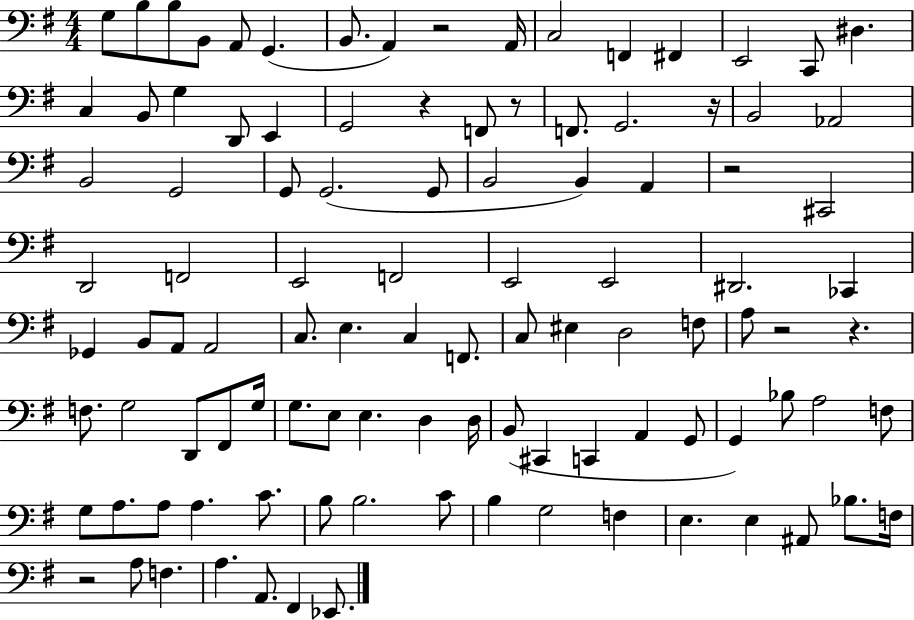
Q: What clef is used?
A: bass